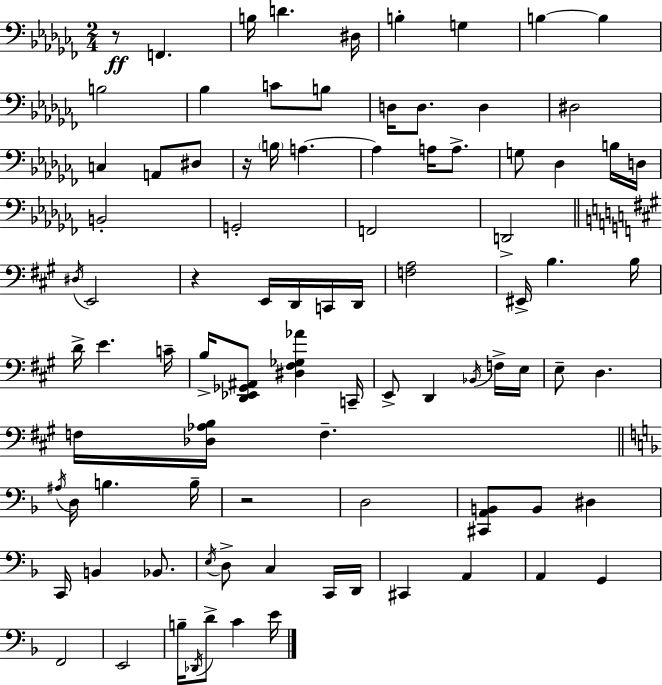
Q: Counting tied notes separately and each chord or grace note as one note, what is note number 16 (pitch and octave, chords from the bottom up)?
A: D#3